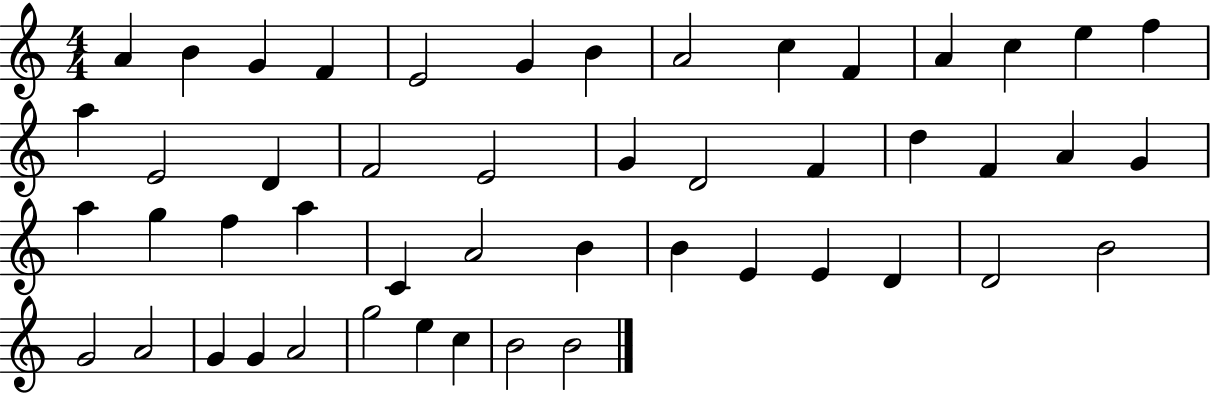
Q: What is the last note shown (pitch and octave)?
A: B4